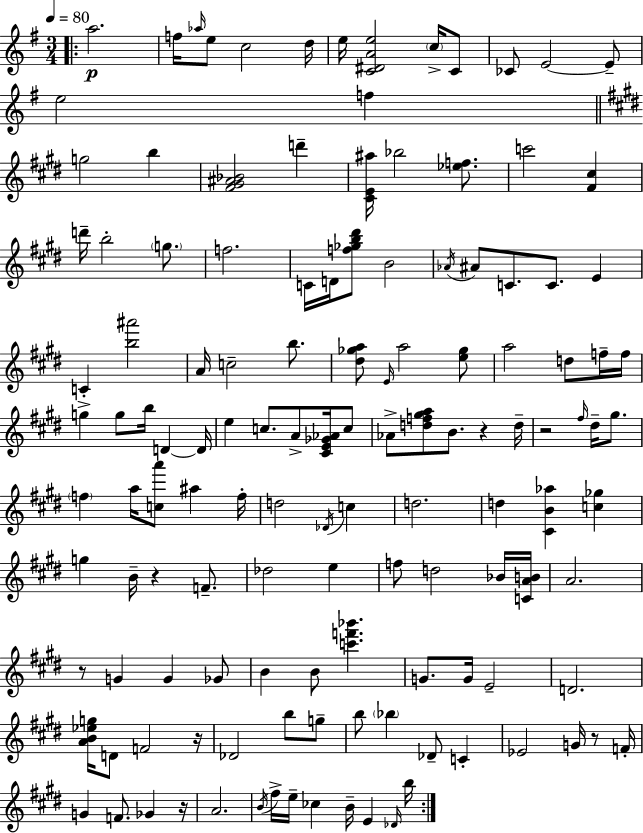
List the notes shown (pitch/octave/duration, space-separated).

A5/h. F5/s {Ab5/s} E5/e C5/h D5/s E5/s [C4,D#4,A4,E5]/h C5/s C4/e Cb4/e E4/h E4/e E5/h F5/q G5/h B5/q [F#4,G#4,A#4,Bb4]/h D6/q [C#4,E4,A#5]/s Bb5/h [Eb5,F5]/e. C6/h [F#4,C#5]/q D6/s B5/h G5/e. F5/h. C4/s D4/s [F5,Gb5,B5,D#6]/e B4/h {Ab4/s} A#4/e C4/e. C4/e. E4/q C4/q [B5,A#6]/h A4/s C5/h B5/e. [D#5,Gb5,A5]/e {E4/s} A5/h [E5,Gb5]/e A5/h D5/e F5/s F5/s G5/q G5/e B5/s D4/q D4/s E5/q C5/e. A4/e [C#4,E4,Gb4,Ab4]/s C5/e Ab4/e [D5,F5,G#5,A5]/e B4/e. R/q D5/s R/h {F#5/s} D#5/s G#5/e. F5/q A5/s [C5,A6]/e A#5/q F5/s D5/h {Db4/s} C5/q D5/h. D5/q [C#4,B4,Ab5]/q [C5,Gb5]/q G5/q B4/s R/q F4/e. Db5/h E5/q F5/e D5/h Bb4/s [C4,A4,B4]/s A4/h. R/e G4/q G4/q Gb4/e B4/q B4/e [C6,F6,Bb6]/q. G4/e. G4/s E4/h D4/h. [A4,B4,Eb5,G5]/s D4/e F4/h R/s Db4/h B5/e G5/e B5/e Bb5/q Db4/e C4/q Eb4/h G4/s R/e F4/s G4/q F4/e. Gb4/q R/s A4/h. {B4/s} F#5/s E5/s Cb5/q B4/s E4/q {Db4/s} B5/s